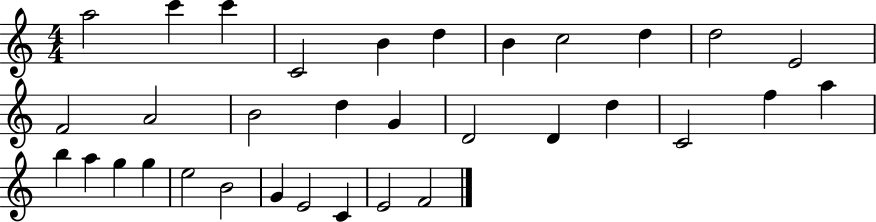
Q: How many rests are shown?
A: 0